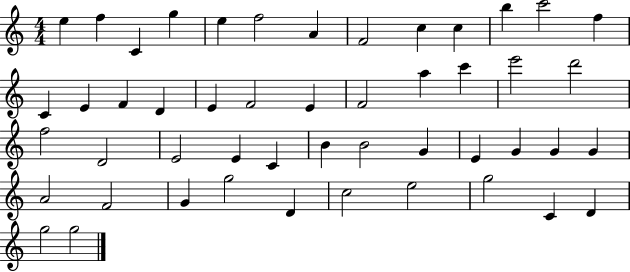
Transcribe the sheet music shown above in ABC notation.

X:1
T:
M:4/4
L:1/8
K:C
e2 f2 C2 g2 | e2 f4 A2 | F4 c2 c2 | b2 c'4 f2 |
C2 E2 F2 D2 | E2 F4 E2 | F4 a2 c'2 | e'4 d'4 |
f4 D4 | E4 E2 C2 | B2 B4 G2 | E2 G2 G2 G2 |
A4 F4 | G2 g4 D2 | c4 e4 | g4 C2 D2 |
g4 g4 |]